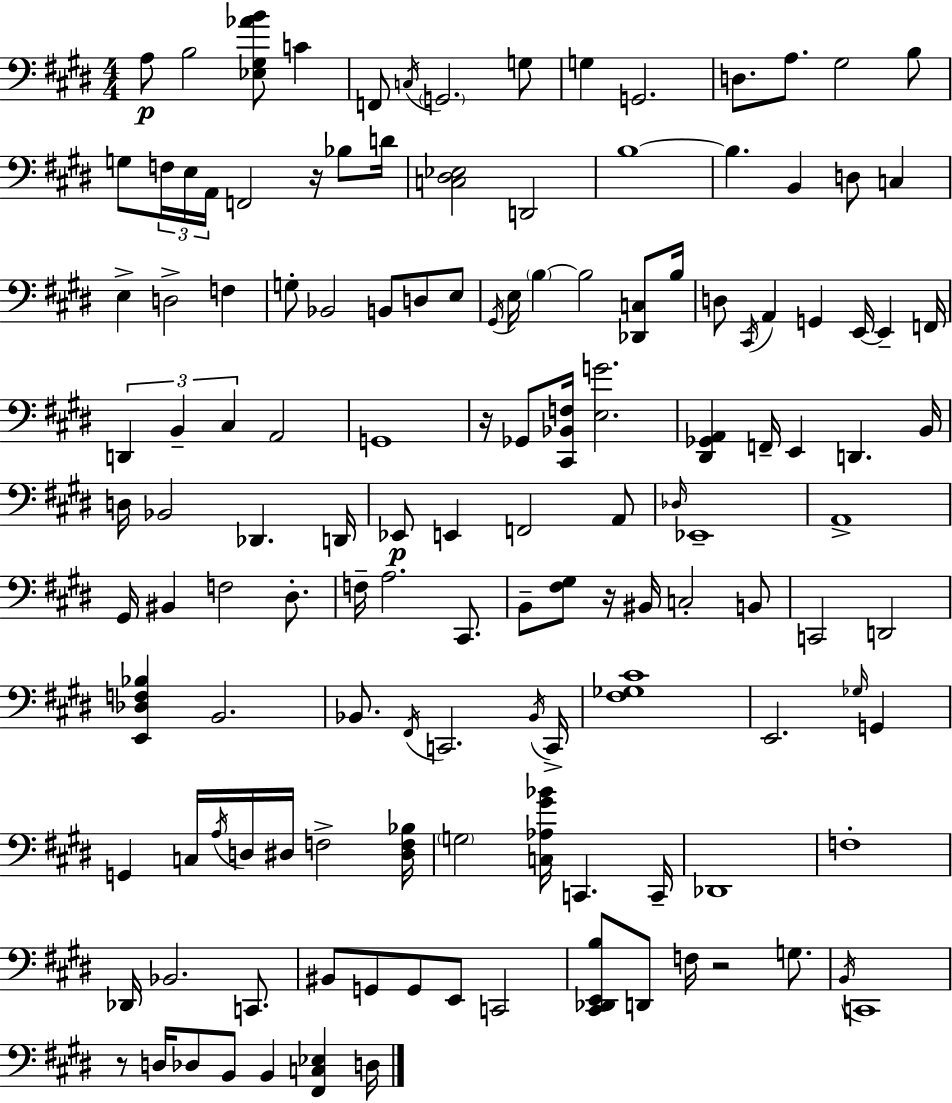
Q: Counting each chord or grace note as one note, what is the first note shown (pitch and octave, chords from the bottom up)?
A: A3